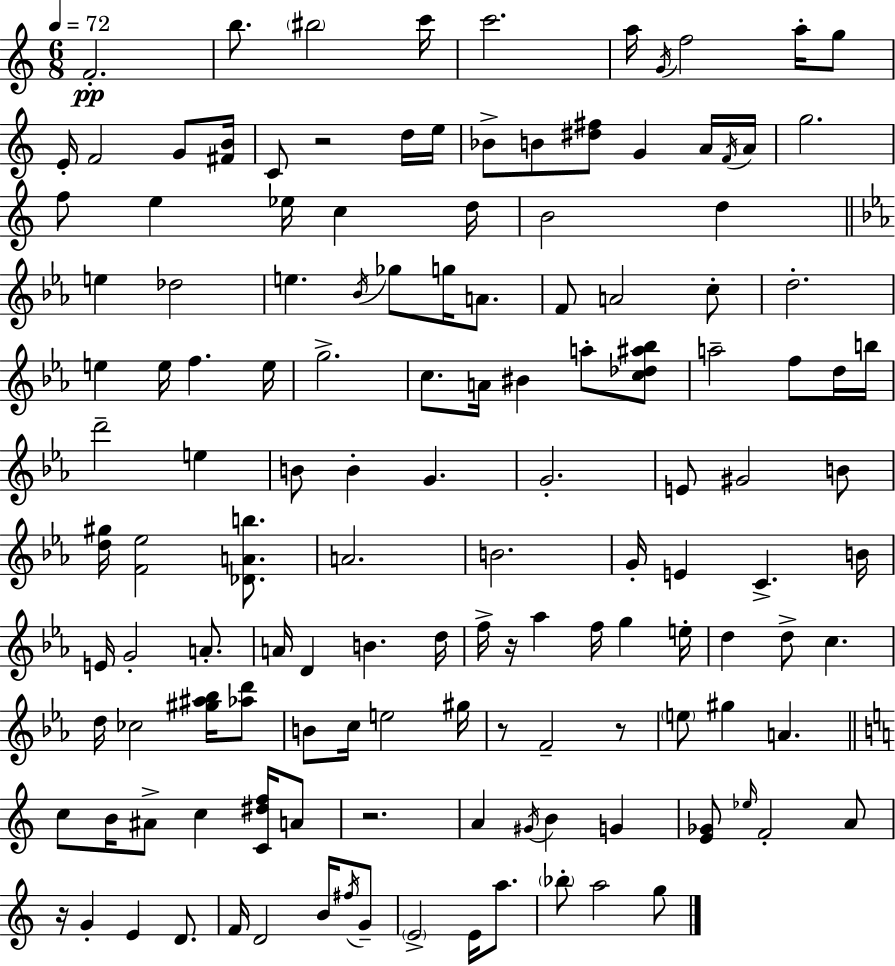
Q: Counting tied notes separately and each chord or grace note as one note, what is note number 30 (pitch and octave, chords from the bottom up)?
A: D5